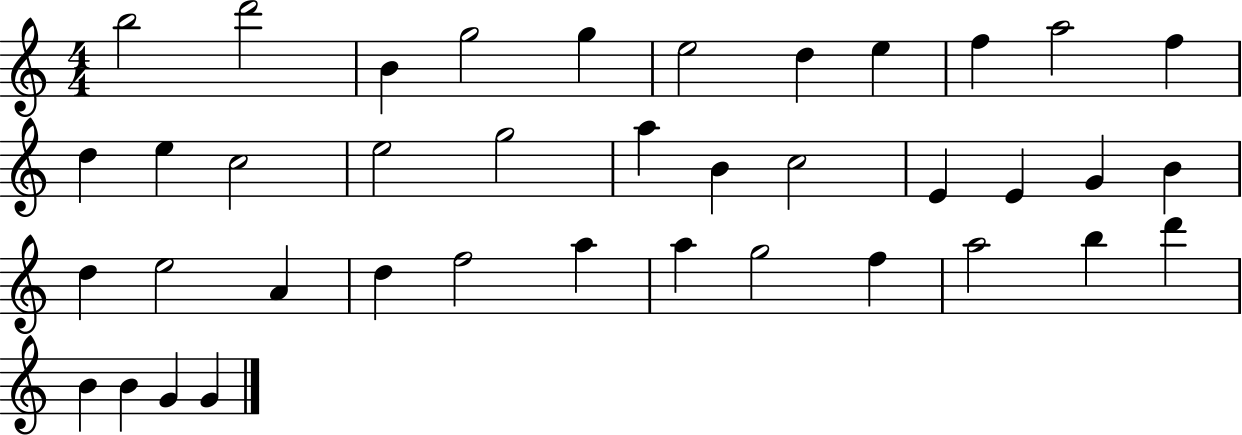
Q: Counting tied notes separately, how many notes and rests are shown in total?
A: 39